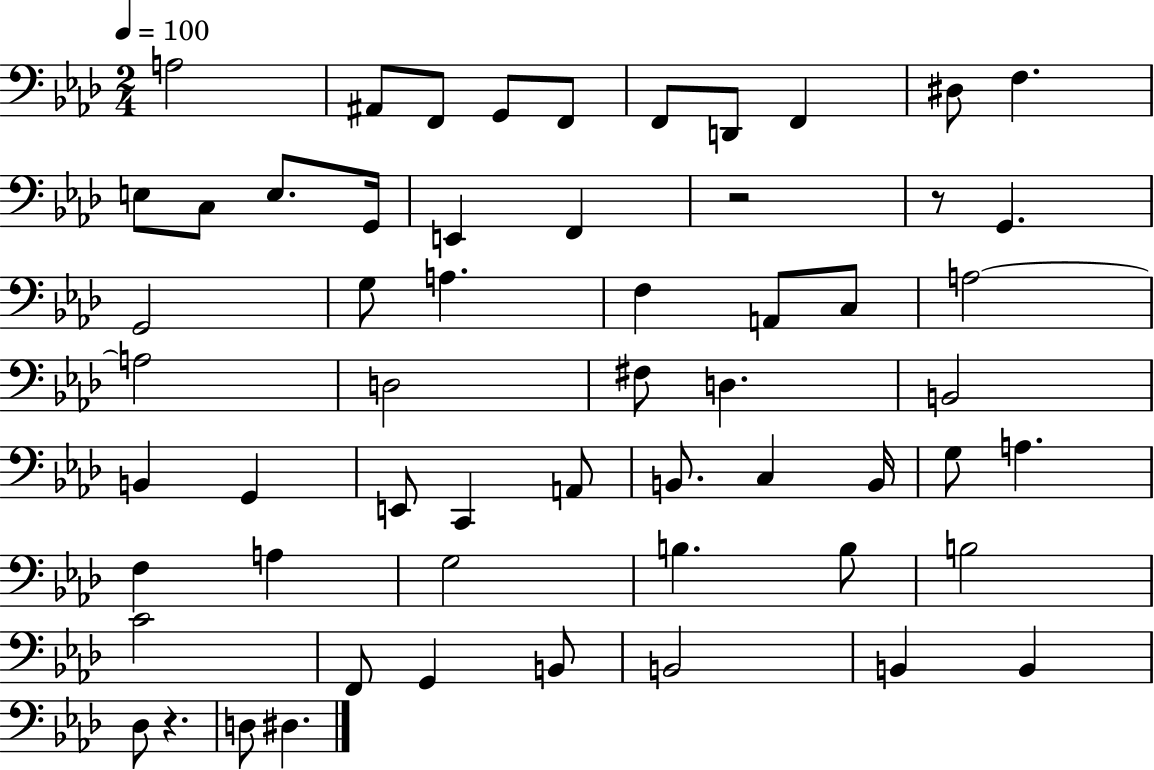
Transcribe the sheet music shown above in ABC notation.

X:1
T:
M:2/4
L:1/8
Q:1/4=100
K:Ab clef=bass
=A,4 | ^A,, F,, G,, F,, | F,, =D,, F,,2 | ^D, F,3 |
=E, C, =E,3/2 G,,/2 | =E,,2 F,,2 | z4 | z G,,3 |
G,,4 | G, =A,3 | F,2 =A,, C, | =A,4- |
=A,4 | =D,4 | ^F, =D,3 | =B,,4 |
=B,,2 G,,2 | =E,, C,,2 =A,, | =B,,3/2 C,2 =B,,/2 | G, =A,3 |
F,2 =A,2 | G,4 | =B,3 =B, | =B,4 |
C4 | F,, G,,2 =B,, | =B,,4 | =B,,2 =B,,2 |
D, z3 | =D, ^D,3 |]